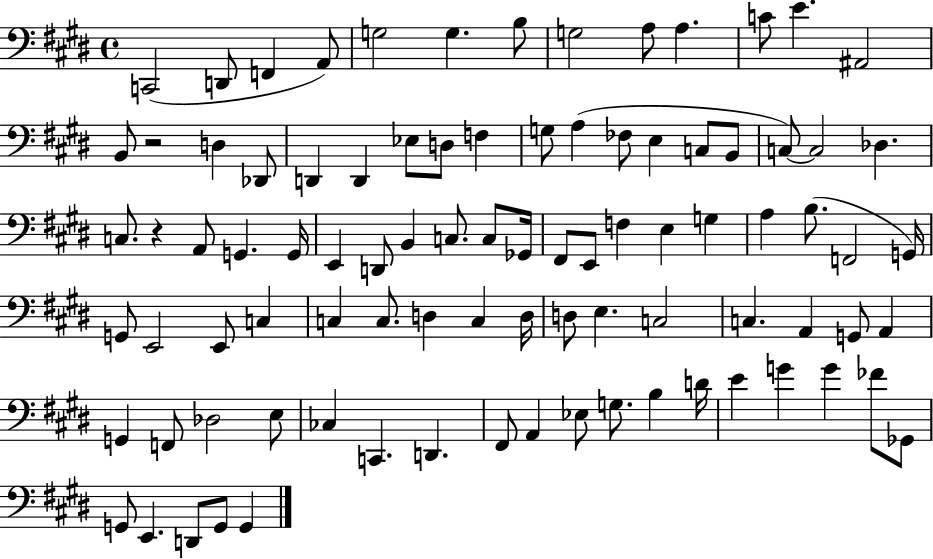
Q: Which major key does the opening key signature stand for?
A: E major